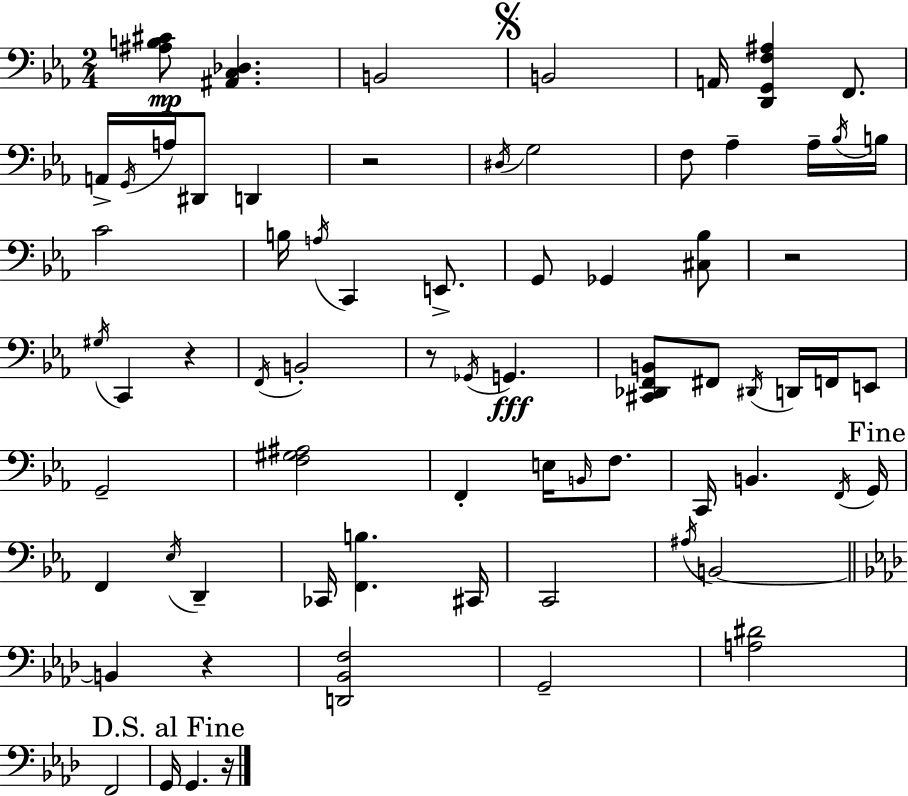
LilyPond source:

{
  \clef bass
  \numericTimeSignature
  \time 2/4
  \key ees \major
  <ais b cis'>8\mp <ais, c des>4. | b,2 | \mark \markup { \musicglyph "scripts.segno" } b,2 | a,16 <d, g, f ais>4 f,8. | \break a,16-> \acciaccatura { g,16 } a16 dis,8 d,4 | r2 | \acciaccatura { dis16 } g2 | f8 aes4-- aes16-- \acciaccatura { bes16 } b16 | \break c'2 | b16 \acciaccatura { a16 } c,4 e,8.-> | g,8 ges,4 <cis bes>8 | r2 | \break \acciaccatura { gis16 } c,4 r4 | \acciaccatura { f,16 } b,2-. | r8 \acciaccatura { ges,16 }\fff g,4. | <cis, des, f, b,>8 fis,8 \acciaccatura { dis,16 } d,16 f,16 e,8 | \break g,2-- | <f gis ais>2 | f,4-. e16 \grace { b,16 } f8. | c,16 b,4. \acciaccatura { f,16 } g,16 | \break \once \override Score.RehearsalMark.break-visibility = #begin-of-line-invisible \once \override Score.RehearsalMark.self-alignment-X = #RIGHT \mark "Fine" f,4 \acciaccatura { ees16 } d,4-- | ces,16 <f, b>4. cis,16 | c,2 | \acciaccatura { ais16 } b,2~ | \break \bar "||" \break \key aes \major b,4 r4 | <d, bes, f>2 | g,2-- | <a dis'>2 | \break f,2 | g,16 g,4. r16 | \once \override Score.RehearsalMark.break-visibility = #begin-of-line-invisible \once \override Score.RehearsalMark.self-alignment-X = #RIGHT \mark "D.S. al Fine" \bar "|."
}